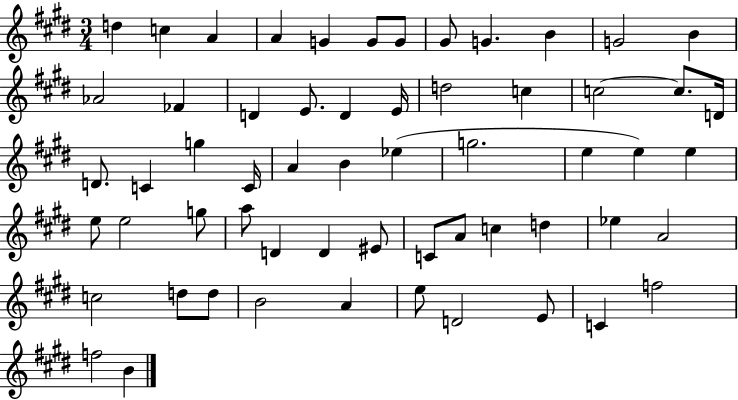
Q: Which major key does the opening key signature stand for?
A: E major